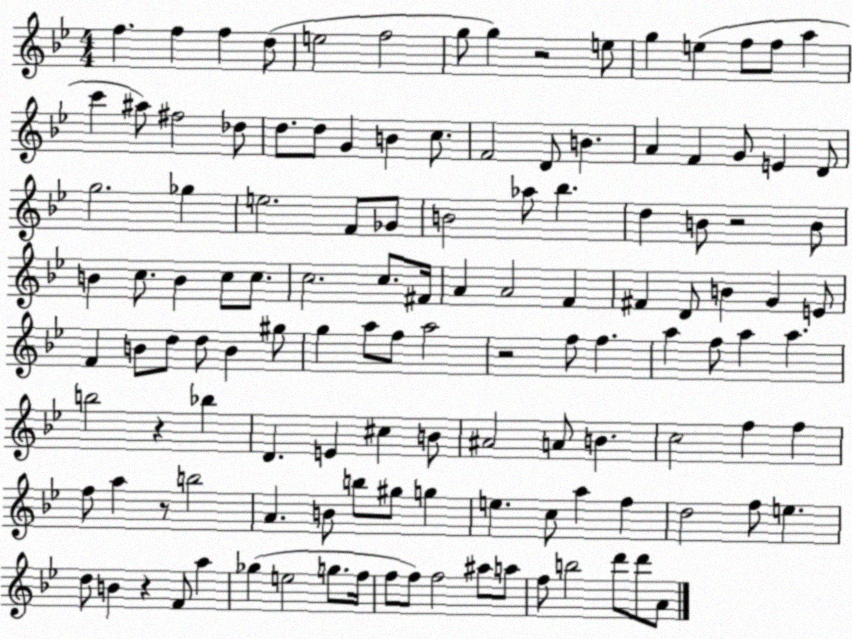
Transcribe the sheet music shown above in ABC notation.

X:1
T:
M:4/4
L:1/8
K:Bb
f3 f2 f2 (d | =e4 f4 | g g2) z4 =e | g2 (=e2 f f a2 |
c'2 ^a) ^f4 _d | d3/2 d G2 =B2 c3/2 | F4 D =B3 | A2 F2 G =E2 D |
g6 _g2 | =e6 F _G | =B4 _a _b3 | d2 =B z4 =B |
=B2 c3/2 =B2 c c3/2 | c6 c3/2 ^F/2 | A2 A4 F2 | ^F2 D =B2 G2 =E |
F2 =B d d =B2 ^g | g2 a f a4 | z4 f f3 | a2 f a2 a3 |
=b4 z2 _b2 | D3 =E2 ^c2 =B | ^A4 =A =B3 | c4 f2 f2 |
f a2 z =b4 | A3 =B =b ^g =g2 | =e3 c a2 f2 | d4 f =e3 |
d =B2 z2 F a2 | (_g2 =e4 =g3/2 f/2 | f f) f4 ^a =a | f =b4 d' d' A |]